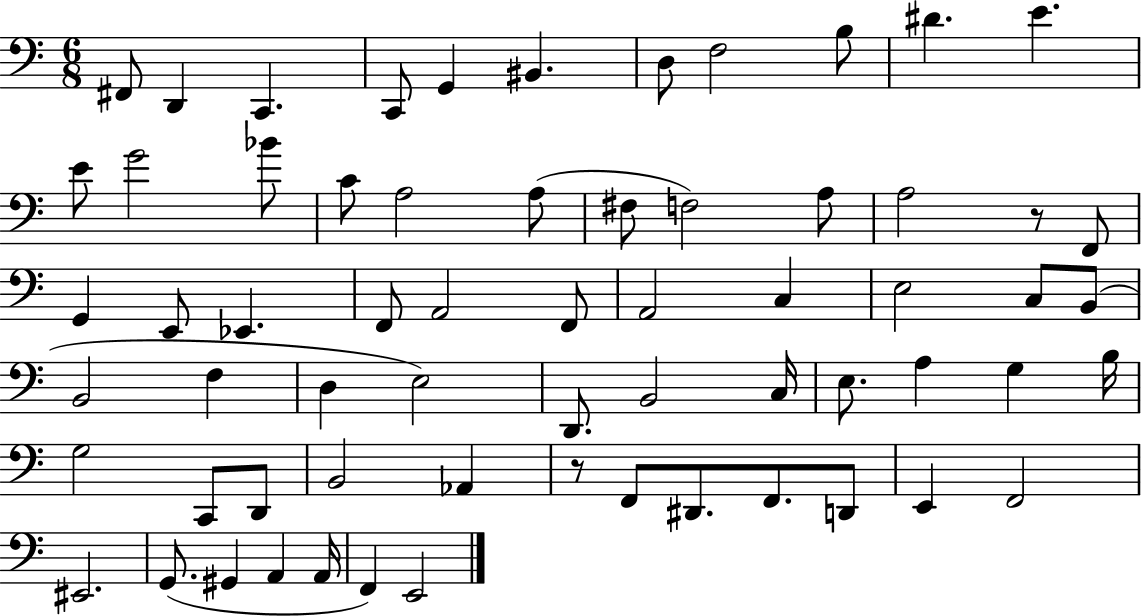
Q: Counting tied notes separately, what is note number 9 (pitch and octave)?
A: B3